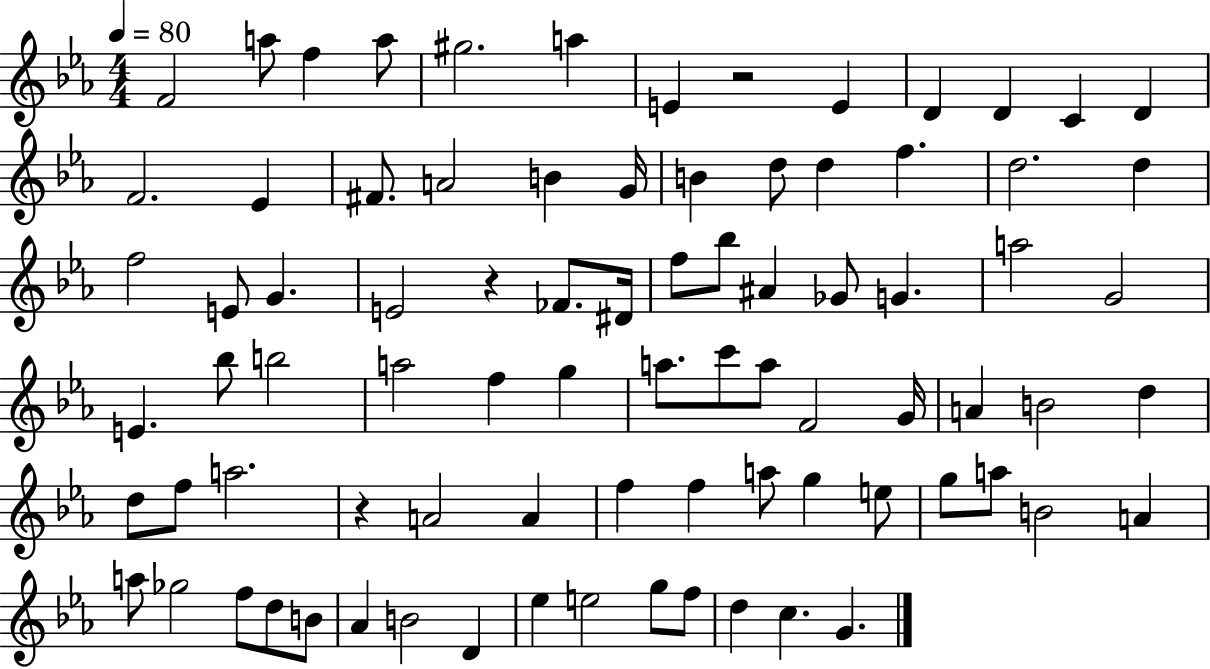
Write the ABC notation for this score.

X:1
T:
M:4/4
L:1/8
Q:1/4=80
K:Eb
F4 =a f2 =a | ^g6 =a2 | =E2 z4 =E2 | D2 D2 C2 D2 |
F6 E2 | ^F3/2 =A4 =B2 G/2 | =B2 d d2 f3 | d6 d2 |
f4 =E G3 | =E4 z2 _F3/2 ^D/2 | f b ^A2 _G =G3 | =a4 G4 |
=E3 b =b4 | =a4 f2 g2 | =a3/2 c' =a F4 G/2 | =A2 =B4 d2 |
d f =a6 | z2 =A4 =A2 | f2 f2 =a g2 =e | g =a =B4 =A2 |
=a _g4 f d =B | A2 =B4 D2 | e2 =e4 g f | d2 c3 G3 |]